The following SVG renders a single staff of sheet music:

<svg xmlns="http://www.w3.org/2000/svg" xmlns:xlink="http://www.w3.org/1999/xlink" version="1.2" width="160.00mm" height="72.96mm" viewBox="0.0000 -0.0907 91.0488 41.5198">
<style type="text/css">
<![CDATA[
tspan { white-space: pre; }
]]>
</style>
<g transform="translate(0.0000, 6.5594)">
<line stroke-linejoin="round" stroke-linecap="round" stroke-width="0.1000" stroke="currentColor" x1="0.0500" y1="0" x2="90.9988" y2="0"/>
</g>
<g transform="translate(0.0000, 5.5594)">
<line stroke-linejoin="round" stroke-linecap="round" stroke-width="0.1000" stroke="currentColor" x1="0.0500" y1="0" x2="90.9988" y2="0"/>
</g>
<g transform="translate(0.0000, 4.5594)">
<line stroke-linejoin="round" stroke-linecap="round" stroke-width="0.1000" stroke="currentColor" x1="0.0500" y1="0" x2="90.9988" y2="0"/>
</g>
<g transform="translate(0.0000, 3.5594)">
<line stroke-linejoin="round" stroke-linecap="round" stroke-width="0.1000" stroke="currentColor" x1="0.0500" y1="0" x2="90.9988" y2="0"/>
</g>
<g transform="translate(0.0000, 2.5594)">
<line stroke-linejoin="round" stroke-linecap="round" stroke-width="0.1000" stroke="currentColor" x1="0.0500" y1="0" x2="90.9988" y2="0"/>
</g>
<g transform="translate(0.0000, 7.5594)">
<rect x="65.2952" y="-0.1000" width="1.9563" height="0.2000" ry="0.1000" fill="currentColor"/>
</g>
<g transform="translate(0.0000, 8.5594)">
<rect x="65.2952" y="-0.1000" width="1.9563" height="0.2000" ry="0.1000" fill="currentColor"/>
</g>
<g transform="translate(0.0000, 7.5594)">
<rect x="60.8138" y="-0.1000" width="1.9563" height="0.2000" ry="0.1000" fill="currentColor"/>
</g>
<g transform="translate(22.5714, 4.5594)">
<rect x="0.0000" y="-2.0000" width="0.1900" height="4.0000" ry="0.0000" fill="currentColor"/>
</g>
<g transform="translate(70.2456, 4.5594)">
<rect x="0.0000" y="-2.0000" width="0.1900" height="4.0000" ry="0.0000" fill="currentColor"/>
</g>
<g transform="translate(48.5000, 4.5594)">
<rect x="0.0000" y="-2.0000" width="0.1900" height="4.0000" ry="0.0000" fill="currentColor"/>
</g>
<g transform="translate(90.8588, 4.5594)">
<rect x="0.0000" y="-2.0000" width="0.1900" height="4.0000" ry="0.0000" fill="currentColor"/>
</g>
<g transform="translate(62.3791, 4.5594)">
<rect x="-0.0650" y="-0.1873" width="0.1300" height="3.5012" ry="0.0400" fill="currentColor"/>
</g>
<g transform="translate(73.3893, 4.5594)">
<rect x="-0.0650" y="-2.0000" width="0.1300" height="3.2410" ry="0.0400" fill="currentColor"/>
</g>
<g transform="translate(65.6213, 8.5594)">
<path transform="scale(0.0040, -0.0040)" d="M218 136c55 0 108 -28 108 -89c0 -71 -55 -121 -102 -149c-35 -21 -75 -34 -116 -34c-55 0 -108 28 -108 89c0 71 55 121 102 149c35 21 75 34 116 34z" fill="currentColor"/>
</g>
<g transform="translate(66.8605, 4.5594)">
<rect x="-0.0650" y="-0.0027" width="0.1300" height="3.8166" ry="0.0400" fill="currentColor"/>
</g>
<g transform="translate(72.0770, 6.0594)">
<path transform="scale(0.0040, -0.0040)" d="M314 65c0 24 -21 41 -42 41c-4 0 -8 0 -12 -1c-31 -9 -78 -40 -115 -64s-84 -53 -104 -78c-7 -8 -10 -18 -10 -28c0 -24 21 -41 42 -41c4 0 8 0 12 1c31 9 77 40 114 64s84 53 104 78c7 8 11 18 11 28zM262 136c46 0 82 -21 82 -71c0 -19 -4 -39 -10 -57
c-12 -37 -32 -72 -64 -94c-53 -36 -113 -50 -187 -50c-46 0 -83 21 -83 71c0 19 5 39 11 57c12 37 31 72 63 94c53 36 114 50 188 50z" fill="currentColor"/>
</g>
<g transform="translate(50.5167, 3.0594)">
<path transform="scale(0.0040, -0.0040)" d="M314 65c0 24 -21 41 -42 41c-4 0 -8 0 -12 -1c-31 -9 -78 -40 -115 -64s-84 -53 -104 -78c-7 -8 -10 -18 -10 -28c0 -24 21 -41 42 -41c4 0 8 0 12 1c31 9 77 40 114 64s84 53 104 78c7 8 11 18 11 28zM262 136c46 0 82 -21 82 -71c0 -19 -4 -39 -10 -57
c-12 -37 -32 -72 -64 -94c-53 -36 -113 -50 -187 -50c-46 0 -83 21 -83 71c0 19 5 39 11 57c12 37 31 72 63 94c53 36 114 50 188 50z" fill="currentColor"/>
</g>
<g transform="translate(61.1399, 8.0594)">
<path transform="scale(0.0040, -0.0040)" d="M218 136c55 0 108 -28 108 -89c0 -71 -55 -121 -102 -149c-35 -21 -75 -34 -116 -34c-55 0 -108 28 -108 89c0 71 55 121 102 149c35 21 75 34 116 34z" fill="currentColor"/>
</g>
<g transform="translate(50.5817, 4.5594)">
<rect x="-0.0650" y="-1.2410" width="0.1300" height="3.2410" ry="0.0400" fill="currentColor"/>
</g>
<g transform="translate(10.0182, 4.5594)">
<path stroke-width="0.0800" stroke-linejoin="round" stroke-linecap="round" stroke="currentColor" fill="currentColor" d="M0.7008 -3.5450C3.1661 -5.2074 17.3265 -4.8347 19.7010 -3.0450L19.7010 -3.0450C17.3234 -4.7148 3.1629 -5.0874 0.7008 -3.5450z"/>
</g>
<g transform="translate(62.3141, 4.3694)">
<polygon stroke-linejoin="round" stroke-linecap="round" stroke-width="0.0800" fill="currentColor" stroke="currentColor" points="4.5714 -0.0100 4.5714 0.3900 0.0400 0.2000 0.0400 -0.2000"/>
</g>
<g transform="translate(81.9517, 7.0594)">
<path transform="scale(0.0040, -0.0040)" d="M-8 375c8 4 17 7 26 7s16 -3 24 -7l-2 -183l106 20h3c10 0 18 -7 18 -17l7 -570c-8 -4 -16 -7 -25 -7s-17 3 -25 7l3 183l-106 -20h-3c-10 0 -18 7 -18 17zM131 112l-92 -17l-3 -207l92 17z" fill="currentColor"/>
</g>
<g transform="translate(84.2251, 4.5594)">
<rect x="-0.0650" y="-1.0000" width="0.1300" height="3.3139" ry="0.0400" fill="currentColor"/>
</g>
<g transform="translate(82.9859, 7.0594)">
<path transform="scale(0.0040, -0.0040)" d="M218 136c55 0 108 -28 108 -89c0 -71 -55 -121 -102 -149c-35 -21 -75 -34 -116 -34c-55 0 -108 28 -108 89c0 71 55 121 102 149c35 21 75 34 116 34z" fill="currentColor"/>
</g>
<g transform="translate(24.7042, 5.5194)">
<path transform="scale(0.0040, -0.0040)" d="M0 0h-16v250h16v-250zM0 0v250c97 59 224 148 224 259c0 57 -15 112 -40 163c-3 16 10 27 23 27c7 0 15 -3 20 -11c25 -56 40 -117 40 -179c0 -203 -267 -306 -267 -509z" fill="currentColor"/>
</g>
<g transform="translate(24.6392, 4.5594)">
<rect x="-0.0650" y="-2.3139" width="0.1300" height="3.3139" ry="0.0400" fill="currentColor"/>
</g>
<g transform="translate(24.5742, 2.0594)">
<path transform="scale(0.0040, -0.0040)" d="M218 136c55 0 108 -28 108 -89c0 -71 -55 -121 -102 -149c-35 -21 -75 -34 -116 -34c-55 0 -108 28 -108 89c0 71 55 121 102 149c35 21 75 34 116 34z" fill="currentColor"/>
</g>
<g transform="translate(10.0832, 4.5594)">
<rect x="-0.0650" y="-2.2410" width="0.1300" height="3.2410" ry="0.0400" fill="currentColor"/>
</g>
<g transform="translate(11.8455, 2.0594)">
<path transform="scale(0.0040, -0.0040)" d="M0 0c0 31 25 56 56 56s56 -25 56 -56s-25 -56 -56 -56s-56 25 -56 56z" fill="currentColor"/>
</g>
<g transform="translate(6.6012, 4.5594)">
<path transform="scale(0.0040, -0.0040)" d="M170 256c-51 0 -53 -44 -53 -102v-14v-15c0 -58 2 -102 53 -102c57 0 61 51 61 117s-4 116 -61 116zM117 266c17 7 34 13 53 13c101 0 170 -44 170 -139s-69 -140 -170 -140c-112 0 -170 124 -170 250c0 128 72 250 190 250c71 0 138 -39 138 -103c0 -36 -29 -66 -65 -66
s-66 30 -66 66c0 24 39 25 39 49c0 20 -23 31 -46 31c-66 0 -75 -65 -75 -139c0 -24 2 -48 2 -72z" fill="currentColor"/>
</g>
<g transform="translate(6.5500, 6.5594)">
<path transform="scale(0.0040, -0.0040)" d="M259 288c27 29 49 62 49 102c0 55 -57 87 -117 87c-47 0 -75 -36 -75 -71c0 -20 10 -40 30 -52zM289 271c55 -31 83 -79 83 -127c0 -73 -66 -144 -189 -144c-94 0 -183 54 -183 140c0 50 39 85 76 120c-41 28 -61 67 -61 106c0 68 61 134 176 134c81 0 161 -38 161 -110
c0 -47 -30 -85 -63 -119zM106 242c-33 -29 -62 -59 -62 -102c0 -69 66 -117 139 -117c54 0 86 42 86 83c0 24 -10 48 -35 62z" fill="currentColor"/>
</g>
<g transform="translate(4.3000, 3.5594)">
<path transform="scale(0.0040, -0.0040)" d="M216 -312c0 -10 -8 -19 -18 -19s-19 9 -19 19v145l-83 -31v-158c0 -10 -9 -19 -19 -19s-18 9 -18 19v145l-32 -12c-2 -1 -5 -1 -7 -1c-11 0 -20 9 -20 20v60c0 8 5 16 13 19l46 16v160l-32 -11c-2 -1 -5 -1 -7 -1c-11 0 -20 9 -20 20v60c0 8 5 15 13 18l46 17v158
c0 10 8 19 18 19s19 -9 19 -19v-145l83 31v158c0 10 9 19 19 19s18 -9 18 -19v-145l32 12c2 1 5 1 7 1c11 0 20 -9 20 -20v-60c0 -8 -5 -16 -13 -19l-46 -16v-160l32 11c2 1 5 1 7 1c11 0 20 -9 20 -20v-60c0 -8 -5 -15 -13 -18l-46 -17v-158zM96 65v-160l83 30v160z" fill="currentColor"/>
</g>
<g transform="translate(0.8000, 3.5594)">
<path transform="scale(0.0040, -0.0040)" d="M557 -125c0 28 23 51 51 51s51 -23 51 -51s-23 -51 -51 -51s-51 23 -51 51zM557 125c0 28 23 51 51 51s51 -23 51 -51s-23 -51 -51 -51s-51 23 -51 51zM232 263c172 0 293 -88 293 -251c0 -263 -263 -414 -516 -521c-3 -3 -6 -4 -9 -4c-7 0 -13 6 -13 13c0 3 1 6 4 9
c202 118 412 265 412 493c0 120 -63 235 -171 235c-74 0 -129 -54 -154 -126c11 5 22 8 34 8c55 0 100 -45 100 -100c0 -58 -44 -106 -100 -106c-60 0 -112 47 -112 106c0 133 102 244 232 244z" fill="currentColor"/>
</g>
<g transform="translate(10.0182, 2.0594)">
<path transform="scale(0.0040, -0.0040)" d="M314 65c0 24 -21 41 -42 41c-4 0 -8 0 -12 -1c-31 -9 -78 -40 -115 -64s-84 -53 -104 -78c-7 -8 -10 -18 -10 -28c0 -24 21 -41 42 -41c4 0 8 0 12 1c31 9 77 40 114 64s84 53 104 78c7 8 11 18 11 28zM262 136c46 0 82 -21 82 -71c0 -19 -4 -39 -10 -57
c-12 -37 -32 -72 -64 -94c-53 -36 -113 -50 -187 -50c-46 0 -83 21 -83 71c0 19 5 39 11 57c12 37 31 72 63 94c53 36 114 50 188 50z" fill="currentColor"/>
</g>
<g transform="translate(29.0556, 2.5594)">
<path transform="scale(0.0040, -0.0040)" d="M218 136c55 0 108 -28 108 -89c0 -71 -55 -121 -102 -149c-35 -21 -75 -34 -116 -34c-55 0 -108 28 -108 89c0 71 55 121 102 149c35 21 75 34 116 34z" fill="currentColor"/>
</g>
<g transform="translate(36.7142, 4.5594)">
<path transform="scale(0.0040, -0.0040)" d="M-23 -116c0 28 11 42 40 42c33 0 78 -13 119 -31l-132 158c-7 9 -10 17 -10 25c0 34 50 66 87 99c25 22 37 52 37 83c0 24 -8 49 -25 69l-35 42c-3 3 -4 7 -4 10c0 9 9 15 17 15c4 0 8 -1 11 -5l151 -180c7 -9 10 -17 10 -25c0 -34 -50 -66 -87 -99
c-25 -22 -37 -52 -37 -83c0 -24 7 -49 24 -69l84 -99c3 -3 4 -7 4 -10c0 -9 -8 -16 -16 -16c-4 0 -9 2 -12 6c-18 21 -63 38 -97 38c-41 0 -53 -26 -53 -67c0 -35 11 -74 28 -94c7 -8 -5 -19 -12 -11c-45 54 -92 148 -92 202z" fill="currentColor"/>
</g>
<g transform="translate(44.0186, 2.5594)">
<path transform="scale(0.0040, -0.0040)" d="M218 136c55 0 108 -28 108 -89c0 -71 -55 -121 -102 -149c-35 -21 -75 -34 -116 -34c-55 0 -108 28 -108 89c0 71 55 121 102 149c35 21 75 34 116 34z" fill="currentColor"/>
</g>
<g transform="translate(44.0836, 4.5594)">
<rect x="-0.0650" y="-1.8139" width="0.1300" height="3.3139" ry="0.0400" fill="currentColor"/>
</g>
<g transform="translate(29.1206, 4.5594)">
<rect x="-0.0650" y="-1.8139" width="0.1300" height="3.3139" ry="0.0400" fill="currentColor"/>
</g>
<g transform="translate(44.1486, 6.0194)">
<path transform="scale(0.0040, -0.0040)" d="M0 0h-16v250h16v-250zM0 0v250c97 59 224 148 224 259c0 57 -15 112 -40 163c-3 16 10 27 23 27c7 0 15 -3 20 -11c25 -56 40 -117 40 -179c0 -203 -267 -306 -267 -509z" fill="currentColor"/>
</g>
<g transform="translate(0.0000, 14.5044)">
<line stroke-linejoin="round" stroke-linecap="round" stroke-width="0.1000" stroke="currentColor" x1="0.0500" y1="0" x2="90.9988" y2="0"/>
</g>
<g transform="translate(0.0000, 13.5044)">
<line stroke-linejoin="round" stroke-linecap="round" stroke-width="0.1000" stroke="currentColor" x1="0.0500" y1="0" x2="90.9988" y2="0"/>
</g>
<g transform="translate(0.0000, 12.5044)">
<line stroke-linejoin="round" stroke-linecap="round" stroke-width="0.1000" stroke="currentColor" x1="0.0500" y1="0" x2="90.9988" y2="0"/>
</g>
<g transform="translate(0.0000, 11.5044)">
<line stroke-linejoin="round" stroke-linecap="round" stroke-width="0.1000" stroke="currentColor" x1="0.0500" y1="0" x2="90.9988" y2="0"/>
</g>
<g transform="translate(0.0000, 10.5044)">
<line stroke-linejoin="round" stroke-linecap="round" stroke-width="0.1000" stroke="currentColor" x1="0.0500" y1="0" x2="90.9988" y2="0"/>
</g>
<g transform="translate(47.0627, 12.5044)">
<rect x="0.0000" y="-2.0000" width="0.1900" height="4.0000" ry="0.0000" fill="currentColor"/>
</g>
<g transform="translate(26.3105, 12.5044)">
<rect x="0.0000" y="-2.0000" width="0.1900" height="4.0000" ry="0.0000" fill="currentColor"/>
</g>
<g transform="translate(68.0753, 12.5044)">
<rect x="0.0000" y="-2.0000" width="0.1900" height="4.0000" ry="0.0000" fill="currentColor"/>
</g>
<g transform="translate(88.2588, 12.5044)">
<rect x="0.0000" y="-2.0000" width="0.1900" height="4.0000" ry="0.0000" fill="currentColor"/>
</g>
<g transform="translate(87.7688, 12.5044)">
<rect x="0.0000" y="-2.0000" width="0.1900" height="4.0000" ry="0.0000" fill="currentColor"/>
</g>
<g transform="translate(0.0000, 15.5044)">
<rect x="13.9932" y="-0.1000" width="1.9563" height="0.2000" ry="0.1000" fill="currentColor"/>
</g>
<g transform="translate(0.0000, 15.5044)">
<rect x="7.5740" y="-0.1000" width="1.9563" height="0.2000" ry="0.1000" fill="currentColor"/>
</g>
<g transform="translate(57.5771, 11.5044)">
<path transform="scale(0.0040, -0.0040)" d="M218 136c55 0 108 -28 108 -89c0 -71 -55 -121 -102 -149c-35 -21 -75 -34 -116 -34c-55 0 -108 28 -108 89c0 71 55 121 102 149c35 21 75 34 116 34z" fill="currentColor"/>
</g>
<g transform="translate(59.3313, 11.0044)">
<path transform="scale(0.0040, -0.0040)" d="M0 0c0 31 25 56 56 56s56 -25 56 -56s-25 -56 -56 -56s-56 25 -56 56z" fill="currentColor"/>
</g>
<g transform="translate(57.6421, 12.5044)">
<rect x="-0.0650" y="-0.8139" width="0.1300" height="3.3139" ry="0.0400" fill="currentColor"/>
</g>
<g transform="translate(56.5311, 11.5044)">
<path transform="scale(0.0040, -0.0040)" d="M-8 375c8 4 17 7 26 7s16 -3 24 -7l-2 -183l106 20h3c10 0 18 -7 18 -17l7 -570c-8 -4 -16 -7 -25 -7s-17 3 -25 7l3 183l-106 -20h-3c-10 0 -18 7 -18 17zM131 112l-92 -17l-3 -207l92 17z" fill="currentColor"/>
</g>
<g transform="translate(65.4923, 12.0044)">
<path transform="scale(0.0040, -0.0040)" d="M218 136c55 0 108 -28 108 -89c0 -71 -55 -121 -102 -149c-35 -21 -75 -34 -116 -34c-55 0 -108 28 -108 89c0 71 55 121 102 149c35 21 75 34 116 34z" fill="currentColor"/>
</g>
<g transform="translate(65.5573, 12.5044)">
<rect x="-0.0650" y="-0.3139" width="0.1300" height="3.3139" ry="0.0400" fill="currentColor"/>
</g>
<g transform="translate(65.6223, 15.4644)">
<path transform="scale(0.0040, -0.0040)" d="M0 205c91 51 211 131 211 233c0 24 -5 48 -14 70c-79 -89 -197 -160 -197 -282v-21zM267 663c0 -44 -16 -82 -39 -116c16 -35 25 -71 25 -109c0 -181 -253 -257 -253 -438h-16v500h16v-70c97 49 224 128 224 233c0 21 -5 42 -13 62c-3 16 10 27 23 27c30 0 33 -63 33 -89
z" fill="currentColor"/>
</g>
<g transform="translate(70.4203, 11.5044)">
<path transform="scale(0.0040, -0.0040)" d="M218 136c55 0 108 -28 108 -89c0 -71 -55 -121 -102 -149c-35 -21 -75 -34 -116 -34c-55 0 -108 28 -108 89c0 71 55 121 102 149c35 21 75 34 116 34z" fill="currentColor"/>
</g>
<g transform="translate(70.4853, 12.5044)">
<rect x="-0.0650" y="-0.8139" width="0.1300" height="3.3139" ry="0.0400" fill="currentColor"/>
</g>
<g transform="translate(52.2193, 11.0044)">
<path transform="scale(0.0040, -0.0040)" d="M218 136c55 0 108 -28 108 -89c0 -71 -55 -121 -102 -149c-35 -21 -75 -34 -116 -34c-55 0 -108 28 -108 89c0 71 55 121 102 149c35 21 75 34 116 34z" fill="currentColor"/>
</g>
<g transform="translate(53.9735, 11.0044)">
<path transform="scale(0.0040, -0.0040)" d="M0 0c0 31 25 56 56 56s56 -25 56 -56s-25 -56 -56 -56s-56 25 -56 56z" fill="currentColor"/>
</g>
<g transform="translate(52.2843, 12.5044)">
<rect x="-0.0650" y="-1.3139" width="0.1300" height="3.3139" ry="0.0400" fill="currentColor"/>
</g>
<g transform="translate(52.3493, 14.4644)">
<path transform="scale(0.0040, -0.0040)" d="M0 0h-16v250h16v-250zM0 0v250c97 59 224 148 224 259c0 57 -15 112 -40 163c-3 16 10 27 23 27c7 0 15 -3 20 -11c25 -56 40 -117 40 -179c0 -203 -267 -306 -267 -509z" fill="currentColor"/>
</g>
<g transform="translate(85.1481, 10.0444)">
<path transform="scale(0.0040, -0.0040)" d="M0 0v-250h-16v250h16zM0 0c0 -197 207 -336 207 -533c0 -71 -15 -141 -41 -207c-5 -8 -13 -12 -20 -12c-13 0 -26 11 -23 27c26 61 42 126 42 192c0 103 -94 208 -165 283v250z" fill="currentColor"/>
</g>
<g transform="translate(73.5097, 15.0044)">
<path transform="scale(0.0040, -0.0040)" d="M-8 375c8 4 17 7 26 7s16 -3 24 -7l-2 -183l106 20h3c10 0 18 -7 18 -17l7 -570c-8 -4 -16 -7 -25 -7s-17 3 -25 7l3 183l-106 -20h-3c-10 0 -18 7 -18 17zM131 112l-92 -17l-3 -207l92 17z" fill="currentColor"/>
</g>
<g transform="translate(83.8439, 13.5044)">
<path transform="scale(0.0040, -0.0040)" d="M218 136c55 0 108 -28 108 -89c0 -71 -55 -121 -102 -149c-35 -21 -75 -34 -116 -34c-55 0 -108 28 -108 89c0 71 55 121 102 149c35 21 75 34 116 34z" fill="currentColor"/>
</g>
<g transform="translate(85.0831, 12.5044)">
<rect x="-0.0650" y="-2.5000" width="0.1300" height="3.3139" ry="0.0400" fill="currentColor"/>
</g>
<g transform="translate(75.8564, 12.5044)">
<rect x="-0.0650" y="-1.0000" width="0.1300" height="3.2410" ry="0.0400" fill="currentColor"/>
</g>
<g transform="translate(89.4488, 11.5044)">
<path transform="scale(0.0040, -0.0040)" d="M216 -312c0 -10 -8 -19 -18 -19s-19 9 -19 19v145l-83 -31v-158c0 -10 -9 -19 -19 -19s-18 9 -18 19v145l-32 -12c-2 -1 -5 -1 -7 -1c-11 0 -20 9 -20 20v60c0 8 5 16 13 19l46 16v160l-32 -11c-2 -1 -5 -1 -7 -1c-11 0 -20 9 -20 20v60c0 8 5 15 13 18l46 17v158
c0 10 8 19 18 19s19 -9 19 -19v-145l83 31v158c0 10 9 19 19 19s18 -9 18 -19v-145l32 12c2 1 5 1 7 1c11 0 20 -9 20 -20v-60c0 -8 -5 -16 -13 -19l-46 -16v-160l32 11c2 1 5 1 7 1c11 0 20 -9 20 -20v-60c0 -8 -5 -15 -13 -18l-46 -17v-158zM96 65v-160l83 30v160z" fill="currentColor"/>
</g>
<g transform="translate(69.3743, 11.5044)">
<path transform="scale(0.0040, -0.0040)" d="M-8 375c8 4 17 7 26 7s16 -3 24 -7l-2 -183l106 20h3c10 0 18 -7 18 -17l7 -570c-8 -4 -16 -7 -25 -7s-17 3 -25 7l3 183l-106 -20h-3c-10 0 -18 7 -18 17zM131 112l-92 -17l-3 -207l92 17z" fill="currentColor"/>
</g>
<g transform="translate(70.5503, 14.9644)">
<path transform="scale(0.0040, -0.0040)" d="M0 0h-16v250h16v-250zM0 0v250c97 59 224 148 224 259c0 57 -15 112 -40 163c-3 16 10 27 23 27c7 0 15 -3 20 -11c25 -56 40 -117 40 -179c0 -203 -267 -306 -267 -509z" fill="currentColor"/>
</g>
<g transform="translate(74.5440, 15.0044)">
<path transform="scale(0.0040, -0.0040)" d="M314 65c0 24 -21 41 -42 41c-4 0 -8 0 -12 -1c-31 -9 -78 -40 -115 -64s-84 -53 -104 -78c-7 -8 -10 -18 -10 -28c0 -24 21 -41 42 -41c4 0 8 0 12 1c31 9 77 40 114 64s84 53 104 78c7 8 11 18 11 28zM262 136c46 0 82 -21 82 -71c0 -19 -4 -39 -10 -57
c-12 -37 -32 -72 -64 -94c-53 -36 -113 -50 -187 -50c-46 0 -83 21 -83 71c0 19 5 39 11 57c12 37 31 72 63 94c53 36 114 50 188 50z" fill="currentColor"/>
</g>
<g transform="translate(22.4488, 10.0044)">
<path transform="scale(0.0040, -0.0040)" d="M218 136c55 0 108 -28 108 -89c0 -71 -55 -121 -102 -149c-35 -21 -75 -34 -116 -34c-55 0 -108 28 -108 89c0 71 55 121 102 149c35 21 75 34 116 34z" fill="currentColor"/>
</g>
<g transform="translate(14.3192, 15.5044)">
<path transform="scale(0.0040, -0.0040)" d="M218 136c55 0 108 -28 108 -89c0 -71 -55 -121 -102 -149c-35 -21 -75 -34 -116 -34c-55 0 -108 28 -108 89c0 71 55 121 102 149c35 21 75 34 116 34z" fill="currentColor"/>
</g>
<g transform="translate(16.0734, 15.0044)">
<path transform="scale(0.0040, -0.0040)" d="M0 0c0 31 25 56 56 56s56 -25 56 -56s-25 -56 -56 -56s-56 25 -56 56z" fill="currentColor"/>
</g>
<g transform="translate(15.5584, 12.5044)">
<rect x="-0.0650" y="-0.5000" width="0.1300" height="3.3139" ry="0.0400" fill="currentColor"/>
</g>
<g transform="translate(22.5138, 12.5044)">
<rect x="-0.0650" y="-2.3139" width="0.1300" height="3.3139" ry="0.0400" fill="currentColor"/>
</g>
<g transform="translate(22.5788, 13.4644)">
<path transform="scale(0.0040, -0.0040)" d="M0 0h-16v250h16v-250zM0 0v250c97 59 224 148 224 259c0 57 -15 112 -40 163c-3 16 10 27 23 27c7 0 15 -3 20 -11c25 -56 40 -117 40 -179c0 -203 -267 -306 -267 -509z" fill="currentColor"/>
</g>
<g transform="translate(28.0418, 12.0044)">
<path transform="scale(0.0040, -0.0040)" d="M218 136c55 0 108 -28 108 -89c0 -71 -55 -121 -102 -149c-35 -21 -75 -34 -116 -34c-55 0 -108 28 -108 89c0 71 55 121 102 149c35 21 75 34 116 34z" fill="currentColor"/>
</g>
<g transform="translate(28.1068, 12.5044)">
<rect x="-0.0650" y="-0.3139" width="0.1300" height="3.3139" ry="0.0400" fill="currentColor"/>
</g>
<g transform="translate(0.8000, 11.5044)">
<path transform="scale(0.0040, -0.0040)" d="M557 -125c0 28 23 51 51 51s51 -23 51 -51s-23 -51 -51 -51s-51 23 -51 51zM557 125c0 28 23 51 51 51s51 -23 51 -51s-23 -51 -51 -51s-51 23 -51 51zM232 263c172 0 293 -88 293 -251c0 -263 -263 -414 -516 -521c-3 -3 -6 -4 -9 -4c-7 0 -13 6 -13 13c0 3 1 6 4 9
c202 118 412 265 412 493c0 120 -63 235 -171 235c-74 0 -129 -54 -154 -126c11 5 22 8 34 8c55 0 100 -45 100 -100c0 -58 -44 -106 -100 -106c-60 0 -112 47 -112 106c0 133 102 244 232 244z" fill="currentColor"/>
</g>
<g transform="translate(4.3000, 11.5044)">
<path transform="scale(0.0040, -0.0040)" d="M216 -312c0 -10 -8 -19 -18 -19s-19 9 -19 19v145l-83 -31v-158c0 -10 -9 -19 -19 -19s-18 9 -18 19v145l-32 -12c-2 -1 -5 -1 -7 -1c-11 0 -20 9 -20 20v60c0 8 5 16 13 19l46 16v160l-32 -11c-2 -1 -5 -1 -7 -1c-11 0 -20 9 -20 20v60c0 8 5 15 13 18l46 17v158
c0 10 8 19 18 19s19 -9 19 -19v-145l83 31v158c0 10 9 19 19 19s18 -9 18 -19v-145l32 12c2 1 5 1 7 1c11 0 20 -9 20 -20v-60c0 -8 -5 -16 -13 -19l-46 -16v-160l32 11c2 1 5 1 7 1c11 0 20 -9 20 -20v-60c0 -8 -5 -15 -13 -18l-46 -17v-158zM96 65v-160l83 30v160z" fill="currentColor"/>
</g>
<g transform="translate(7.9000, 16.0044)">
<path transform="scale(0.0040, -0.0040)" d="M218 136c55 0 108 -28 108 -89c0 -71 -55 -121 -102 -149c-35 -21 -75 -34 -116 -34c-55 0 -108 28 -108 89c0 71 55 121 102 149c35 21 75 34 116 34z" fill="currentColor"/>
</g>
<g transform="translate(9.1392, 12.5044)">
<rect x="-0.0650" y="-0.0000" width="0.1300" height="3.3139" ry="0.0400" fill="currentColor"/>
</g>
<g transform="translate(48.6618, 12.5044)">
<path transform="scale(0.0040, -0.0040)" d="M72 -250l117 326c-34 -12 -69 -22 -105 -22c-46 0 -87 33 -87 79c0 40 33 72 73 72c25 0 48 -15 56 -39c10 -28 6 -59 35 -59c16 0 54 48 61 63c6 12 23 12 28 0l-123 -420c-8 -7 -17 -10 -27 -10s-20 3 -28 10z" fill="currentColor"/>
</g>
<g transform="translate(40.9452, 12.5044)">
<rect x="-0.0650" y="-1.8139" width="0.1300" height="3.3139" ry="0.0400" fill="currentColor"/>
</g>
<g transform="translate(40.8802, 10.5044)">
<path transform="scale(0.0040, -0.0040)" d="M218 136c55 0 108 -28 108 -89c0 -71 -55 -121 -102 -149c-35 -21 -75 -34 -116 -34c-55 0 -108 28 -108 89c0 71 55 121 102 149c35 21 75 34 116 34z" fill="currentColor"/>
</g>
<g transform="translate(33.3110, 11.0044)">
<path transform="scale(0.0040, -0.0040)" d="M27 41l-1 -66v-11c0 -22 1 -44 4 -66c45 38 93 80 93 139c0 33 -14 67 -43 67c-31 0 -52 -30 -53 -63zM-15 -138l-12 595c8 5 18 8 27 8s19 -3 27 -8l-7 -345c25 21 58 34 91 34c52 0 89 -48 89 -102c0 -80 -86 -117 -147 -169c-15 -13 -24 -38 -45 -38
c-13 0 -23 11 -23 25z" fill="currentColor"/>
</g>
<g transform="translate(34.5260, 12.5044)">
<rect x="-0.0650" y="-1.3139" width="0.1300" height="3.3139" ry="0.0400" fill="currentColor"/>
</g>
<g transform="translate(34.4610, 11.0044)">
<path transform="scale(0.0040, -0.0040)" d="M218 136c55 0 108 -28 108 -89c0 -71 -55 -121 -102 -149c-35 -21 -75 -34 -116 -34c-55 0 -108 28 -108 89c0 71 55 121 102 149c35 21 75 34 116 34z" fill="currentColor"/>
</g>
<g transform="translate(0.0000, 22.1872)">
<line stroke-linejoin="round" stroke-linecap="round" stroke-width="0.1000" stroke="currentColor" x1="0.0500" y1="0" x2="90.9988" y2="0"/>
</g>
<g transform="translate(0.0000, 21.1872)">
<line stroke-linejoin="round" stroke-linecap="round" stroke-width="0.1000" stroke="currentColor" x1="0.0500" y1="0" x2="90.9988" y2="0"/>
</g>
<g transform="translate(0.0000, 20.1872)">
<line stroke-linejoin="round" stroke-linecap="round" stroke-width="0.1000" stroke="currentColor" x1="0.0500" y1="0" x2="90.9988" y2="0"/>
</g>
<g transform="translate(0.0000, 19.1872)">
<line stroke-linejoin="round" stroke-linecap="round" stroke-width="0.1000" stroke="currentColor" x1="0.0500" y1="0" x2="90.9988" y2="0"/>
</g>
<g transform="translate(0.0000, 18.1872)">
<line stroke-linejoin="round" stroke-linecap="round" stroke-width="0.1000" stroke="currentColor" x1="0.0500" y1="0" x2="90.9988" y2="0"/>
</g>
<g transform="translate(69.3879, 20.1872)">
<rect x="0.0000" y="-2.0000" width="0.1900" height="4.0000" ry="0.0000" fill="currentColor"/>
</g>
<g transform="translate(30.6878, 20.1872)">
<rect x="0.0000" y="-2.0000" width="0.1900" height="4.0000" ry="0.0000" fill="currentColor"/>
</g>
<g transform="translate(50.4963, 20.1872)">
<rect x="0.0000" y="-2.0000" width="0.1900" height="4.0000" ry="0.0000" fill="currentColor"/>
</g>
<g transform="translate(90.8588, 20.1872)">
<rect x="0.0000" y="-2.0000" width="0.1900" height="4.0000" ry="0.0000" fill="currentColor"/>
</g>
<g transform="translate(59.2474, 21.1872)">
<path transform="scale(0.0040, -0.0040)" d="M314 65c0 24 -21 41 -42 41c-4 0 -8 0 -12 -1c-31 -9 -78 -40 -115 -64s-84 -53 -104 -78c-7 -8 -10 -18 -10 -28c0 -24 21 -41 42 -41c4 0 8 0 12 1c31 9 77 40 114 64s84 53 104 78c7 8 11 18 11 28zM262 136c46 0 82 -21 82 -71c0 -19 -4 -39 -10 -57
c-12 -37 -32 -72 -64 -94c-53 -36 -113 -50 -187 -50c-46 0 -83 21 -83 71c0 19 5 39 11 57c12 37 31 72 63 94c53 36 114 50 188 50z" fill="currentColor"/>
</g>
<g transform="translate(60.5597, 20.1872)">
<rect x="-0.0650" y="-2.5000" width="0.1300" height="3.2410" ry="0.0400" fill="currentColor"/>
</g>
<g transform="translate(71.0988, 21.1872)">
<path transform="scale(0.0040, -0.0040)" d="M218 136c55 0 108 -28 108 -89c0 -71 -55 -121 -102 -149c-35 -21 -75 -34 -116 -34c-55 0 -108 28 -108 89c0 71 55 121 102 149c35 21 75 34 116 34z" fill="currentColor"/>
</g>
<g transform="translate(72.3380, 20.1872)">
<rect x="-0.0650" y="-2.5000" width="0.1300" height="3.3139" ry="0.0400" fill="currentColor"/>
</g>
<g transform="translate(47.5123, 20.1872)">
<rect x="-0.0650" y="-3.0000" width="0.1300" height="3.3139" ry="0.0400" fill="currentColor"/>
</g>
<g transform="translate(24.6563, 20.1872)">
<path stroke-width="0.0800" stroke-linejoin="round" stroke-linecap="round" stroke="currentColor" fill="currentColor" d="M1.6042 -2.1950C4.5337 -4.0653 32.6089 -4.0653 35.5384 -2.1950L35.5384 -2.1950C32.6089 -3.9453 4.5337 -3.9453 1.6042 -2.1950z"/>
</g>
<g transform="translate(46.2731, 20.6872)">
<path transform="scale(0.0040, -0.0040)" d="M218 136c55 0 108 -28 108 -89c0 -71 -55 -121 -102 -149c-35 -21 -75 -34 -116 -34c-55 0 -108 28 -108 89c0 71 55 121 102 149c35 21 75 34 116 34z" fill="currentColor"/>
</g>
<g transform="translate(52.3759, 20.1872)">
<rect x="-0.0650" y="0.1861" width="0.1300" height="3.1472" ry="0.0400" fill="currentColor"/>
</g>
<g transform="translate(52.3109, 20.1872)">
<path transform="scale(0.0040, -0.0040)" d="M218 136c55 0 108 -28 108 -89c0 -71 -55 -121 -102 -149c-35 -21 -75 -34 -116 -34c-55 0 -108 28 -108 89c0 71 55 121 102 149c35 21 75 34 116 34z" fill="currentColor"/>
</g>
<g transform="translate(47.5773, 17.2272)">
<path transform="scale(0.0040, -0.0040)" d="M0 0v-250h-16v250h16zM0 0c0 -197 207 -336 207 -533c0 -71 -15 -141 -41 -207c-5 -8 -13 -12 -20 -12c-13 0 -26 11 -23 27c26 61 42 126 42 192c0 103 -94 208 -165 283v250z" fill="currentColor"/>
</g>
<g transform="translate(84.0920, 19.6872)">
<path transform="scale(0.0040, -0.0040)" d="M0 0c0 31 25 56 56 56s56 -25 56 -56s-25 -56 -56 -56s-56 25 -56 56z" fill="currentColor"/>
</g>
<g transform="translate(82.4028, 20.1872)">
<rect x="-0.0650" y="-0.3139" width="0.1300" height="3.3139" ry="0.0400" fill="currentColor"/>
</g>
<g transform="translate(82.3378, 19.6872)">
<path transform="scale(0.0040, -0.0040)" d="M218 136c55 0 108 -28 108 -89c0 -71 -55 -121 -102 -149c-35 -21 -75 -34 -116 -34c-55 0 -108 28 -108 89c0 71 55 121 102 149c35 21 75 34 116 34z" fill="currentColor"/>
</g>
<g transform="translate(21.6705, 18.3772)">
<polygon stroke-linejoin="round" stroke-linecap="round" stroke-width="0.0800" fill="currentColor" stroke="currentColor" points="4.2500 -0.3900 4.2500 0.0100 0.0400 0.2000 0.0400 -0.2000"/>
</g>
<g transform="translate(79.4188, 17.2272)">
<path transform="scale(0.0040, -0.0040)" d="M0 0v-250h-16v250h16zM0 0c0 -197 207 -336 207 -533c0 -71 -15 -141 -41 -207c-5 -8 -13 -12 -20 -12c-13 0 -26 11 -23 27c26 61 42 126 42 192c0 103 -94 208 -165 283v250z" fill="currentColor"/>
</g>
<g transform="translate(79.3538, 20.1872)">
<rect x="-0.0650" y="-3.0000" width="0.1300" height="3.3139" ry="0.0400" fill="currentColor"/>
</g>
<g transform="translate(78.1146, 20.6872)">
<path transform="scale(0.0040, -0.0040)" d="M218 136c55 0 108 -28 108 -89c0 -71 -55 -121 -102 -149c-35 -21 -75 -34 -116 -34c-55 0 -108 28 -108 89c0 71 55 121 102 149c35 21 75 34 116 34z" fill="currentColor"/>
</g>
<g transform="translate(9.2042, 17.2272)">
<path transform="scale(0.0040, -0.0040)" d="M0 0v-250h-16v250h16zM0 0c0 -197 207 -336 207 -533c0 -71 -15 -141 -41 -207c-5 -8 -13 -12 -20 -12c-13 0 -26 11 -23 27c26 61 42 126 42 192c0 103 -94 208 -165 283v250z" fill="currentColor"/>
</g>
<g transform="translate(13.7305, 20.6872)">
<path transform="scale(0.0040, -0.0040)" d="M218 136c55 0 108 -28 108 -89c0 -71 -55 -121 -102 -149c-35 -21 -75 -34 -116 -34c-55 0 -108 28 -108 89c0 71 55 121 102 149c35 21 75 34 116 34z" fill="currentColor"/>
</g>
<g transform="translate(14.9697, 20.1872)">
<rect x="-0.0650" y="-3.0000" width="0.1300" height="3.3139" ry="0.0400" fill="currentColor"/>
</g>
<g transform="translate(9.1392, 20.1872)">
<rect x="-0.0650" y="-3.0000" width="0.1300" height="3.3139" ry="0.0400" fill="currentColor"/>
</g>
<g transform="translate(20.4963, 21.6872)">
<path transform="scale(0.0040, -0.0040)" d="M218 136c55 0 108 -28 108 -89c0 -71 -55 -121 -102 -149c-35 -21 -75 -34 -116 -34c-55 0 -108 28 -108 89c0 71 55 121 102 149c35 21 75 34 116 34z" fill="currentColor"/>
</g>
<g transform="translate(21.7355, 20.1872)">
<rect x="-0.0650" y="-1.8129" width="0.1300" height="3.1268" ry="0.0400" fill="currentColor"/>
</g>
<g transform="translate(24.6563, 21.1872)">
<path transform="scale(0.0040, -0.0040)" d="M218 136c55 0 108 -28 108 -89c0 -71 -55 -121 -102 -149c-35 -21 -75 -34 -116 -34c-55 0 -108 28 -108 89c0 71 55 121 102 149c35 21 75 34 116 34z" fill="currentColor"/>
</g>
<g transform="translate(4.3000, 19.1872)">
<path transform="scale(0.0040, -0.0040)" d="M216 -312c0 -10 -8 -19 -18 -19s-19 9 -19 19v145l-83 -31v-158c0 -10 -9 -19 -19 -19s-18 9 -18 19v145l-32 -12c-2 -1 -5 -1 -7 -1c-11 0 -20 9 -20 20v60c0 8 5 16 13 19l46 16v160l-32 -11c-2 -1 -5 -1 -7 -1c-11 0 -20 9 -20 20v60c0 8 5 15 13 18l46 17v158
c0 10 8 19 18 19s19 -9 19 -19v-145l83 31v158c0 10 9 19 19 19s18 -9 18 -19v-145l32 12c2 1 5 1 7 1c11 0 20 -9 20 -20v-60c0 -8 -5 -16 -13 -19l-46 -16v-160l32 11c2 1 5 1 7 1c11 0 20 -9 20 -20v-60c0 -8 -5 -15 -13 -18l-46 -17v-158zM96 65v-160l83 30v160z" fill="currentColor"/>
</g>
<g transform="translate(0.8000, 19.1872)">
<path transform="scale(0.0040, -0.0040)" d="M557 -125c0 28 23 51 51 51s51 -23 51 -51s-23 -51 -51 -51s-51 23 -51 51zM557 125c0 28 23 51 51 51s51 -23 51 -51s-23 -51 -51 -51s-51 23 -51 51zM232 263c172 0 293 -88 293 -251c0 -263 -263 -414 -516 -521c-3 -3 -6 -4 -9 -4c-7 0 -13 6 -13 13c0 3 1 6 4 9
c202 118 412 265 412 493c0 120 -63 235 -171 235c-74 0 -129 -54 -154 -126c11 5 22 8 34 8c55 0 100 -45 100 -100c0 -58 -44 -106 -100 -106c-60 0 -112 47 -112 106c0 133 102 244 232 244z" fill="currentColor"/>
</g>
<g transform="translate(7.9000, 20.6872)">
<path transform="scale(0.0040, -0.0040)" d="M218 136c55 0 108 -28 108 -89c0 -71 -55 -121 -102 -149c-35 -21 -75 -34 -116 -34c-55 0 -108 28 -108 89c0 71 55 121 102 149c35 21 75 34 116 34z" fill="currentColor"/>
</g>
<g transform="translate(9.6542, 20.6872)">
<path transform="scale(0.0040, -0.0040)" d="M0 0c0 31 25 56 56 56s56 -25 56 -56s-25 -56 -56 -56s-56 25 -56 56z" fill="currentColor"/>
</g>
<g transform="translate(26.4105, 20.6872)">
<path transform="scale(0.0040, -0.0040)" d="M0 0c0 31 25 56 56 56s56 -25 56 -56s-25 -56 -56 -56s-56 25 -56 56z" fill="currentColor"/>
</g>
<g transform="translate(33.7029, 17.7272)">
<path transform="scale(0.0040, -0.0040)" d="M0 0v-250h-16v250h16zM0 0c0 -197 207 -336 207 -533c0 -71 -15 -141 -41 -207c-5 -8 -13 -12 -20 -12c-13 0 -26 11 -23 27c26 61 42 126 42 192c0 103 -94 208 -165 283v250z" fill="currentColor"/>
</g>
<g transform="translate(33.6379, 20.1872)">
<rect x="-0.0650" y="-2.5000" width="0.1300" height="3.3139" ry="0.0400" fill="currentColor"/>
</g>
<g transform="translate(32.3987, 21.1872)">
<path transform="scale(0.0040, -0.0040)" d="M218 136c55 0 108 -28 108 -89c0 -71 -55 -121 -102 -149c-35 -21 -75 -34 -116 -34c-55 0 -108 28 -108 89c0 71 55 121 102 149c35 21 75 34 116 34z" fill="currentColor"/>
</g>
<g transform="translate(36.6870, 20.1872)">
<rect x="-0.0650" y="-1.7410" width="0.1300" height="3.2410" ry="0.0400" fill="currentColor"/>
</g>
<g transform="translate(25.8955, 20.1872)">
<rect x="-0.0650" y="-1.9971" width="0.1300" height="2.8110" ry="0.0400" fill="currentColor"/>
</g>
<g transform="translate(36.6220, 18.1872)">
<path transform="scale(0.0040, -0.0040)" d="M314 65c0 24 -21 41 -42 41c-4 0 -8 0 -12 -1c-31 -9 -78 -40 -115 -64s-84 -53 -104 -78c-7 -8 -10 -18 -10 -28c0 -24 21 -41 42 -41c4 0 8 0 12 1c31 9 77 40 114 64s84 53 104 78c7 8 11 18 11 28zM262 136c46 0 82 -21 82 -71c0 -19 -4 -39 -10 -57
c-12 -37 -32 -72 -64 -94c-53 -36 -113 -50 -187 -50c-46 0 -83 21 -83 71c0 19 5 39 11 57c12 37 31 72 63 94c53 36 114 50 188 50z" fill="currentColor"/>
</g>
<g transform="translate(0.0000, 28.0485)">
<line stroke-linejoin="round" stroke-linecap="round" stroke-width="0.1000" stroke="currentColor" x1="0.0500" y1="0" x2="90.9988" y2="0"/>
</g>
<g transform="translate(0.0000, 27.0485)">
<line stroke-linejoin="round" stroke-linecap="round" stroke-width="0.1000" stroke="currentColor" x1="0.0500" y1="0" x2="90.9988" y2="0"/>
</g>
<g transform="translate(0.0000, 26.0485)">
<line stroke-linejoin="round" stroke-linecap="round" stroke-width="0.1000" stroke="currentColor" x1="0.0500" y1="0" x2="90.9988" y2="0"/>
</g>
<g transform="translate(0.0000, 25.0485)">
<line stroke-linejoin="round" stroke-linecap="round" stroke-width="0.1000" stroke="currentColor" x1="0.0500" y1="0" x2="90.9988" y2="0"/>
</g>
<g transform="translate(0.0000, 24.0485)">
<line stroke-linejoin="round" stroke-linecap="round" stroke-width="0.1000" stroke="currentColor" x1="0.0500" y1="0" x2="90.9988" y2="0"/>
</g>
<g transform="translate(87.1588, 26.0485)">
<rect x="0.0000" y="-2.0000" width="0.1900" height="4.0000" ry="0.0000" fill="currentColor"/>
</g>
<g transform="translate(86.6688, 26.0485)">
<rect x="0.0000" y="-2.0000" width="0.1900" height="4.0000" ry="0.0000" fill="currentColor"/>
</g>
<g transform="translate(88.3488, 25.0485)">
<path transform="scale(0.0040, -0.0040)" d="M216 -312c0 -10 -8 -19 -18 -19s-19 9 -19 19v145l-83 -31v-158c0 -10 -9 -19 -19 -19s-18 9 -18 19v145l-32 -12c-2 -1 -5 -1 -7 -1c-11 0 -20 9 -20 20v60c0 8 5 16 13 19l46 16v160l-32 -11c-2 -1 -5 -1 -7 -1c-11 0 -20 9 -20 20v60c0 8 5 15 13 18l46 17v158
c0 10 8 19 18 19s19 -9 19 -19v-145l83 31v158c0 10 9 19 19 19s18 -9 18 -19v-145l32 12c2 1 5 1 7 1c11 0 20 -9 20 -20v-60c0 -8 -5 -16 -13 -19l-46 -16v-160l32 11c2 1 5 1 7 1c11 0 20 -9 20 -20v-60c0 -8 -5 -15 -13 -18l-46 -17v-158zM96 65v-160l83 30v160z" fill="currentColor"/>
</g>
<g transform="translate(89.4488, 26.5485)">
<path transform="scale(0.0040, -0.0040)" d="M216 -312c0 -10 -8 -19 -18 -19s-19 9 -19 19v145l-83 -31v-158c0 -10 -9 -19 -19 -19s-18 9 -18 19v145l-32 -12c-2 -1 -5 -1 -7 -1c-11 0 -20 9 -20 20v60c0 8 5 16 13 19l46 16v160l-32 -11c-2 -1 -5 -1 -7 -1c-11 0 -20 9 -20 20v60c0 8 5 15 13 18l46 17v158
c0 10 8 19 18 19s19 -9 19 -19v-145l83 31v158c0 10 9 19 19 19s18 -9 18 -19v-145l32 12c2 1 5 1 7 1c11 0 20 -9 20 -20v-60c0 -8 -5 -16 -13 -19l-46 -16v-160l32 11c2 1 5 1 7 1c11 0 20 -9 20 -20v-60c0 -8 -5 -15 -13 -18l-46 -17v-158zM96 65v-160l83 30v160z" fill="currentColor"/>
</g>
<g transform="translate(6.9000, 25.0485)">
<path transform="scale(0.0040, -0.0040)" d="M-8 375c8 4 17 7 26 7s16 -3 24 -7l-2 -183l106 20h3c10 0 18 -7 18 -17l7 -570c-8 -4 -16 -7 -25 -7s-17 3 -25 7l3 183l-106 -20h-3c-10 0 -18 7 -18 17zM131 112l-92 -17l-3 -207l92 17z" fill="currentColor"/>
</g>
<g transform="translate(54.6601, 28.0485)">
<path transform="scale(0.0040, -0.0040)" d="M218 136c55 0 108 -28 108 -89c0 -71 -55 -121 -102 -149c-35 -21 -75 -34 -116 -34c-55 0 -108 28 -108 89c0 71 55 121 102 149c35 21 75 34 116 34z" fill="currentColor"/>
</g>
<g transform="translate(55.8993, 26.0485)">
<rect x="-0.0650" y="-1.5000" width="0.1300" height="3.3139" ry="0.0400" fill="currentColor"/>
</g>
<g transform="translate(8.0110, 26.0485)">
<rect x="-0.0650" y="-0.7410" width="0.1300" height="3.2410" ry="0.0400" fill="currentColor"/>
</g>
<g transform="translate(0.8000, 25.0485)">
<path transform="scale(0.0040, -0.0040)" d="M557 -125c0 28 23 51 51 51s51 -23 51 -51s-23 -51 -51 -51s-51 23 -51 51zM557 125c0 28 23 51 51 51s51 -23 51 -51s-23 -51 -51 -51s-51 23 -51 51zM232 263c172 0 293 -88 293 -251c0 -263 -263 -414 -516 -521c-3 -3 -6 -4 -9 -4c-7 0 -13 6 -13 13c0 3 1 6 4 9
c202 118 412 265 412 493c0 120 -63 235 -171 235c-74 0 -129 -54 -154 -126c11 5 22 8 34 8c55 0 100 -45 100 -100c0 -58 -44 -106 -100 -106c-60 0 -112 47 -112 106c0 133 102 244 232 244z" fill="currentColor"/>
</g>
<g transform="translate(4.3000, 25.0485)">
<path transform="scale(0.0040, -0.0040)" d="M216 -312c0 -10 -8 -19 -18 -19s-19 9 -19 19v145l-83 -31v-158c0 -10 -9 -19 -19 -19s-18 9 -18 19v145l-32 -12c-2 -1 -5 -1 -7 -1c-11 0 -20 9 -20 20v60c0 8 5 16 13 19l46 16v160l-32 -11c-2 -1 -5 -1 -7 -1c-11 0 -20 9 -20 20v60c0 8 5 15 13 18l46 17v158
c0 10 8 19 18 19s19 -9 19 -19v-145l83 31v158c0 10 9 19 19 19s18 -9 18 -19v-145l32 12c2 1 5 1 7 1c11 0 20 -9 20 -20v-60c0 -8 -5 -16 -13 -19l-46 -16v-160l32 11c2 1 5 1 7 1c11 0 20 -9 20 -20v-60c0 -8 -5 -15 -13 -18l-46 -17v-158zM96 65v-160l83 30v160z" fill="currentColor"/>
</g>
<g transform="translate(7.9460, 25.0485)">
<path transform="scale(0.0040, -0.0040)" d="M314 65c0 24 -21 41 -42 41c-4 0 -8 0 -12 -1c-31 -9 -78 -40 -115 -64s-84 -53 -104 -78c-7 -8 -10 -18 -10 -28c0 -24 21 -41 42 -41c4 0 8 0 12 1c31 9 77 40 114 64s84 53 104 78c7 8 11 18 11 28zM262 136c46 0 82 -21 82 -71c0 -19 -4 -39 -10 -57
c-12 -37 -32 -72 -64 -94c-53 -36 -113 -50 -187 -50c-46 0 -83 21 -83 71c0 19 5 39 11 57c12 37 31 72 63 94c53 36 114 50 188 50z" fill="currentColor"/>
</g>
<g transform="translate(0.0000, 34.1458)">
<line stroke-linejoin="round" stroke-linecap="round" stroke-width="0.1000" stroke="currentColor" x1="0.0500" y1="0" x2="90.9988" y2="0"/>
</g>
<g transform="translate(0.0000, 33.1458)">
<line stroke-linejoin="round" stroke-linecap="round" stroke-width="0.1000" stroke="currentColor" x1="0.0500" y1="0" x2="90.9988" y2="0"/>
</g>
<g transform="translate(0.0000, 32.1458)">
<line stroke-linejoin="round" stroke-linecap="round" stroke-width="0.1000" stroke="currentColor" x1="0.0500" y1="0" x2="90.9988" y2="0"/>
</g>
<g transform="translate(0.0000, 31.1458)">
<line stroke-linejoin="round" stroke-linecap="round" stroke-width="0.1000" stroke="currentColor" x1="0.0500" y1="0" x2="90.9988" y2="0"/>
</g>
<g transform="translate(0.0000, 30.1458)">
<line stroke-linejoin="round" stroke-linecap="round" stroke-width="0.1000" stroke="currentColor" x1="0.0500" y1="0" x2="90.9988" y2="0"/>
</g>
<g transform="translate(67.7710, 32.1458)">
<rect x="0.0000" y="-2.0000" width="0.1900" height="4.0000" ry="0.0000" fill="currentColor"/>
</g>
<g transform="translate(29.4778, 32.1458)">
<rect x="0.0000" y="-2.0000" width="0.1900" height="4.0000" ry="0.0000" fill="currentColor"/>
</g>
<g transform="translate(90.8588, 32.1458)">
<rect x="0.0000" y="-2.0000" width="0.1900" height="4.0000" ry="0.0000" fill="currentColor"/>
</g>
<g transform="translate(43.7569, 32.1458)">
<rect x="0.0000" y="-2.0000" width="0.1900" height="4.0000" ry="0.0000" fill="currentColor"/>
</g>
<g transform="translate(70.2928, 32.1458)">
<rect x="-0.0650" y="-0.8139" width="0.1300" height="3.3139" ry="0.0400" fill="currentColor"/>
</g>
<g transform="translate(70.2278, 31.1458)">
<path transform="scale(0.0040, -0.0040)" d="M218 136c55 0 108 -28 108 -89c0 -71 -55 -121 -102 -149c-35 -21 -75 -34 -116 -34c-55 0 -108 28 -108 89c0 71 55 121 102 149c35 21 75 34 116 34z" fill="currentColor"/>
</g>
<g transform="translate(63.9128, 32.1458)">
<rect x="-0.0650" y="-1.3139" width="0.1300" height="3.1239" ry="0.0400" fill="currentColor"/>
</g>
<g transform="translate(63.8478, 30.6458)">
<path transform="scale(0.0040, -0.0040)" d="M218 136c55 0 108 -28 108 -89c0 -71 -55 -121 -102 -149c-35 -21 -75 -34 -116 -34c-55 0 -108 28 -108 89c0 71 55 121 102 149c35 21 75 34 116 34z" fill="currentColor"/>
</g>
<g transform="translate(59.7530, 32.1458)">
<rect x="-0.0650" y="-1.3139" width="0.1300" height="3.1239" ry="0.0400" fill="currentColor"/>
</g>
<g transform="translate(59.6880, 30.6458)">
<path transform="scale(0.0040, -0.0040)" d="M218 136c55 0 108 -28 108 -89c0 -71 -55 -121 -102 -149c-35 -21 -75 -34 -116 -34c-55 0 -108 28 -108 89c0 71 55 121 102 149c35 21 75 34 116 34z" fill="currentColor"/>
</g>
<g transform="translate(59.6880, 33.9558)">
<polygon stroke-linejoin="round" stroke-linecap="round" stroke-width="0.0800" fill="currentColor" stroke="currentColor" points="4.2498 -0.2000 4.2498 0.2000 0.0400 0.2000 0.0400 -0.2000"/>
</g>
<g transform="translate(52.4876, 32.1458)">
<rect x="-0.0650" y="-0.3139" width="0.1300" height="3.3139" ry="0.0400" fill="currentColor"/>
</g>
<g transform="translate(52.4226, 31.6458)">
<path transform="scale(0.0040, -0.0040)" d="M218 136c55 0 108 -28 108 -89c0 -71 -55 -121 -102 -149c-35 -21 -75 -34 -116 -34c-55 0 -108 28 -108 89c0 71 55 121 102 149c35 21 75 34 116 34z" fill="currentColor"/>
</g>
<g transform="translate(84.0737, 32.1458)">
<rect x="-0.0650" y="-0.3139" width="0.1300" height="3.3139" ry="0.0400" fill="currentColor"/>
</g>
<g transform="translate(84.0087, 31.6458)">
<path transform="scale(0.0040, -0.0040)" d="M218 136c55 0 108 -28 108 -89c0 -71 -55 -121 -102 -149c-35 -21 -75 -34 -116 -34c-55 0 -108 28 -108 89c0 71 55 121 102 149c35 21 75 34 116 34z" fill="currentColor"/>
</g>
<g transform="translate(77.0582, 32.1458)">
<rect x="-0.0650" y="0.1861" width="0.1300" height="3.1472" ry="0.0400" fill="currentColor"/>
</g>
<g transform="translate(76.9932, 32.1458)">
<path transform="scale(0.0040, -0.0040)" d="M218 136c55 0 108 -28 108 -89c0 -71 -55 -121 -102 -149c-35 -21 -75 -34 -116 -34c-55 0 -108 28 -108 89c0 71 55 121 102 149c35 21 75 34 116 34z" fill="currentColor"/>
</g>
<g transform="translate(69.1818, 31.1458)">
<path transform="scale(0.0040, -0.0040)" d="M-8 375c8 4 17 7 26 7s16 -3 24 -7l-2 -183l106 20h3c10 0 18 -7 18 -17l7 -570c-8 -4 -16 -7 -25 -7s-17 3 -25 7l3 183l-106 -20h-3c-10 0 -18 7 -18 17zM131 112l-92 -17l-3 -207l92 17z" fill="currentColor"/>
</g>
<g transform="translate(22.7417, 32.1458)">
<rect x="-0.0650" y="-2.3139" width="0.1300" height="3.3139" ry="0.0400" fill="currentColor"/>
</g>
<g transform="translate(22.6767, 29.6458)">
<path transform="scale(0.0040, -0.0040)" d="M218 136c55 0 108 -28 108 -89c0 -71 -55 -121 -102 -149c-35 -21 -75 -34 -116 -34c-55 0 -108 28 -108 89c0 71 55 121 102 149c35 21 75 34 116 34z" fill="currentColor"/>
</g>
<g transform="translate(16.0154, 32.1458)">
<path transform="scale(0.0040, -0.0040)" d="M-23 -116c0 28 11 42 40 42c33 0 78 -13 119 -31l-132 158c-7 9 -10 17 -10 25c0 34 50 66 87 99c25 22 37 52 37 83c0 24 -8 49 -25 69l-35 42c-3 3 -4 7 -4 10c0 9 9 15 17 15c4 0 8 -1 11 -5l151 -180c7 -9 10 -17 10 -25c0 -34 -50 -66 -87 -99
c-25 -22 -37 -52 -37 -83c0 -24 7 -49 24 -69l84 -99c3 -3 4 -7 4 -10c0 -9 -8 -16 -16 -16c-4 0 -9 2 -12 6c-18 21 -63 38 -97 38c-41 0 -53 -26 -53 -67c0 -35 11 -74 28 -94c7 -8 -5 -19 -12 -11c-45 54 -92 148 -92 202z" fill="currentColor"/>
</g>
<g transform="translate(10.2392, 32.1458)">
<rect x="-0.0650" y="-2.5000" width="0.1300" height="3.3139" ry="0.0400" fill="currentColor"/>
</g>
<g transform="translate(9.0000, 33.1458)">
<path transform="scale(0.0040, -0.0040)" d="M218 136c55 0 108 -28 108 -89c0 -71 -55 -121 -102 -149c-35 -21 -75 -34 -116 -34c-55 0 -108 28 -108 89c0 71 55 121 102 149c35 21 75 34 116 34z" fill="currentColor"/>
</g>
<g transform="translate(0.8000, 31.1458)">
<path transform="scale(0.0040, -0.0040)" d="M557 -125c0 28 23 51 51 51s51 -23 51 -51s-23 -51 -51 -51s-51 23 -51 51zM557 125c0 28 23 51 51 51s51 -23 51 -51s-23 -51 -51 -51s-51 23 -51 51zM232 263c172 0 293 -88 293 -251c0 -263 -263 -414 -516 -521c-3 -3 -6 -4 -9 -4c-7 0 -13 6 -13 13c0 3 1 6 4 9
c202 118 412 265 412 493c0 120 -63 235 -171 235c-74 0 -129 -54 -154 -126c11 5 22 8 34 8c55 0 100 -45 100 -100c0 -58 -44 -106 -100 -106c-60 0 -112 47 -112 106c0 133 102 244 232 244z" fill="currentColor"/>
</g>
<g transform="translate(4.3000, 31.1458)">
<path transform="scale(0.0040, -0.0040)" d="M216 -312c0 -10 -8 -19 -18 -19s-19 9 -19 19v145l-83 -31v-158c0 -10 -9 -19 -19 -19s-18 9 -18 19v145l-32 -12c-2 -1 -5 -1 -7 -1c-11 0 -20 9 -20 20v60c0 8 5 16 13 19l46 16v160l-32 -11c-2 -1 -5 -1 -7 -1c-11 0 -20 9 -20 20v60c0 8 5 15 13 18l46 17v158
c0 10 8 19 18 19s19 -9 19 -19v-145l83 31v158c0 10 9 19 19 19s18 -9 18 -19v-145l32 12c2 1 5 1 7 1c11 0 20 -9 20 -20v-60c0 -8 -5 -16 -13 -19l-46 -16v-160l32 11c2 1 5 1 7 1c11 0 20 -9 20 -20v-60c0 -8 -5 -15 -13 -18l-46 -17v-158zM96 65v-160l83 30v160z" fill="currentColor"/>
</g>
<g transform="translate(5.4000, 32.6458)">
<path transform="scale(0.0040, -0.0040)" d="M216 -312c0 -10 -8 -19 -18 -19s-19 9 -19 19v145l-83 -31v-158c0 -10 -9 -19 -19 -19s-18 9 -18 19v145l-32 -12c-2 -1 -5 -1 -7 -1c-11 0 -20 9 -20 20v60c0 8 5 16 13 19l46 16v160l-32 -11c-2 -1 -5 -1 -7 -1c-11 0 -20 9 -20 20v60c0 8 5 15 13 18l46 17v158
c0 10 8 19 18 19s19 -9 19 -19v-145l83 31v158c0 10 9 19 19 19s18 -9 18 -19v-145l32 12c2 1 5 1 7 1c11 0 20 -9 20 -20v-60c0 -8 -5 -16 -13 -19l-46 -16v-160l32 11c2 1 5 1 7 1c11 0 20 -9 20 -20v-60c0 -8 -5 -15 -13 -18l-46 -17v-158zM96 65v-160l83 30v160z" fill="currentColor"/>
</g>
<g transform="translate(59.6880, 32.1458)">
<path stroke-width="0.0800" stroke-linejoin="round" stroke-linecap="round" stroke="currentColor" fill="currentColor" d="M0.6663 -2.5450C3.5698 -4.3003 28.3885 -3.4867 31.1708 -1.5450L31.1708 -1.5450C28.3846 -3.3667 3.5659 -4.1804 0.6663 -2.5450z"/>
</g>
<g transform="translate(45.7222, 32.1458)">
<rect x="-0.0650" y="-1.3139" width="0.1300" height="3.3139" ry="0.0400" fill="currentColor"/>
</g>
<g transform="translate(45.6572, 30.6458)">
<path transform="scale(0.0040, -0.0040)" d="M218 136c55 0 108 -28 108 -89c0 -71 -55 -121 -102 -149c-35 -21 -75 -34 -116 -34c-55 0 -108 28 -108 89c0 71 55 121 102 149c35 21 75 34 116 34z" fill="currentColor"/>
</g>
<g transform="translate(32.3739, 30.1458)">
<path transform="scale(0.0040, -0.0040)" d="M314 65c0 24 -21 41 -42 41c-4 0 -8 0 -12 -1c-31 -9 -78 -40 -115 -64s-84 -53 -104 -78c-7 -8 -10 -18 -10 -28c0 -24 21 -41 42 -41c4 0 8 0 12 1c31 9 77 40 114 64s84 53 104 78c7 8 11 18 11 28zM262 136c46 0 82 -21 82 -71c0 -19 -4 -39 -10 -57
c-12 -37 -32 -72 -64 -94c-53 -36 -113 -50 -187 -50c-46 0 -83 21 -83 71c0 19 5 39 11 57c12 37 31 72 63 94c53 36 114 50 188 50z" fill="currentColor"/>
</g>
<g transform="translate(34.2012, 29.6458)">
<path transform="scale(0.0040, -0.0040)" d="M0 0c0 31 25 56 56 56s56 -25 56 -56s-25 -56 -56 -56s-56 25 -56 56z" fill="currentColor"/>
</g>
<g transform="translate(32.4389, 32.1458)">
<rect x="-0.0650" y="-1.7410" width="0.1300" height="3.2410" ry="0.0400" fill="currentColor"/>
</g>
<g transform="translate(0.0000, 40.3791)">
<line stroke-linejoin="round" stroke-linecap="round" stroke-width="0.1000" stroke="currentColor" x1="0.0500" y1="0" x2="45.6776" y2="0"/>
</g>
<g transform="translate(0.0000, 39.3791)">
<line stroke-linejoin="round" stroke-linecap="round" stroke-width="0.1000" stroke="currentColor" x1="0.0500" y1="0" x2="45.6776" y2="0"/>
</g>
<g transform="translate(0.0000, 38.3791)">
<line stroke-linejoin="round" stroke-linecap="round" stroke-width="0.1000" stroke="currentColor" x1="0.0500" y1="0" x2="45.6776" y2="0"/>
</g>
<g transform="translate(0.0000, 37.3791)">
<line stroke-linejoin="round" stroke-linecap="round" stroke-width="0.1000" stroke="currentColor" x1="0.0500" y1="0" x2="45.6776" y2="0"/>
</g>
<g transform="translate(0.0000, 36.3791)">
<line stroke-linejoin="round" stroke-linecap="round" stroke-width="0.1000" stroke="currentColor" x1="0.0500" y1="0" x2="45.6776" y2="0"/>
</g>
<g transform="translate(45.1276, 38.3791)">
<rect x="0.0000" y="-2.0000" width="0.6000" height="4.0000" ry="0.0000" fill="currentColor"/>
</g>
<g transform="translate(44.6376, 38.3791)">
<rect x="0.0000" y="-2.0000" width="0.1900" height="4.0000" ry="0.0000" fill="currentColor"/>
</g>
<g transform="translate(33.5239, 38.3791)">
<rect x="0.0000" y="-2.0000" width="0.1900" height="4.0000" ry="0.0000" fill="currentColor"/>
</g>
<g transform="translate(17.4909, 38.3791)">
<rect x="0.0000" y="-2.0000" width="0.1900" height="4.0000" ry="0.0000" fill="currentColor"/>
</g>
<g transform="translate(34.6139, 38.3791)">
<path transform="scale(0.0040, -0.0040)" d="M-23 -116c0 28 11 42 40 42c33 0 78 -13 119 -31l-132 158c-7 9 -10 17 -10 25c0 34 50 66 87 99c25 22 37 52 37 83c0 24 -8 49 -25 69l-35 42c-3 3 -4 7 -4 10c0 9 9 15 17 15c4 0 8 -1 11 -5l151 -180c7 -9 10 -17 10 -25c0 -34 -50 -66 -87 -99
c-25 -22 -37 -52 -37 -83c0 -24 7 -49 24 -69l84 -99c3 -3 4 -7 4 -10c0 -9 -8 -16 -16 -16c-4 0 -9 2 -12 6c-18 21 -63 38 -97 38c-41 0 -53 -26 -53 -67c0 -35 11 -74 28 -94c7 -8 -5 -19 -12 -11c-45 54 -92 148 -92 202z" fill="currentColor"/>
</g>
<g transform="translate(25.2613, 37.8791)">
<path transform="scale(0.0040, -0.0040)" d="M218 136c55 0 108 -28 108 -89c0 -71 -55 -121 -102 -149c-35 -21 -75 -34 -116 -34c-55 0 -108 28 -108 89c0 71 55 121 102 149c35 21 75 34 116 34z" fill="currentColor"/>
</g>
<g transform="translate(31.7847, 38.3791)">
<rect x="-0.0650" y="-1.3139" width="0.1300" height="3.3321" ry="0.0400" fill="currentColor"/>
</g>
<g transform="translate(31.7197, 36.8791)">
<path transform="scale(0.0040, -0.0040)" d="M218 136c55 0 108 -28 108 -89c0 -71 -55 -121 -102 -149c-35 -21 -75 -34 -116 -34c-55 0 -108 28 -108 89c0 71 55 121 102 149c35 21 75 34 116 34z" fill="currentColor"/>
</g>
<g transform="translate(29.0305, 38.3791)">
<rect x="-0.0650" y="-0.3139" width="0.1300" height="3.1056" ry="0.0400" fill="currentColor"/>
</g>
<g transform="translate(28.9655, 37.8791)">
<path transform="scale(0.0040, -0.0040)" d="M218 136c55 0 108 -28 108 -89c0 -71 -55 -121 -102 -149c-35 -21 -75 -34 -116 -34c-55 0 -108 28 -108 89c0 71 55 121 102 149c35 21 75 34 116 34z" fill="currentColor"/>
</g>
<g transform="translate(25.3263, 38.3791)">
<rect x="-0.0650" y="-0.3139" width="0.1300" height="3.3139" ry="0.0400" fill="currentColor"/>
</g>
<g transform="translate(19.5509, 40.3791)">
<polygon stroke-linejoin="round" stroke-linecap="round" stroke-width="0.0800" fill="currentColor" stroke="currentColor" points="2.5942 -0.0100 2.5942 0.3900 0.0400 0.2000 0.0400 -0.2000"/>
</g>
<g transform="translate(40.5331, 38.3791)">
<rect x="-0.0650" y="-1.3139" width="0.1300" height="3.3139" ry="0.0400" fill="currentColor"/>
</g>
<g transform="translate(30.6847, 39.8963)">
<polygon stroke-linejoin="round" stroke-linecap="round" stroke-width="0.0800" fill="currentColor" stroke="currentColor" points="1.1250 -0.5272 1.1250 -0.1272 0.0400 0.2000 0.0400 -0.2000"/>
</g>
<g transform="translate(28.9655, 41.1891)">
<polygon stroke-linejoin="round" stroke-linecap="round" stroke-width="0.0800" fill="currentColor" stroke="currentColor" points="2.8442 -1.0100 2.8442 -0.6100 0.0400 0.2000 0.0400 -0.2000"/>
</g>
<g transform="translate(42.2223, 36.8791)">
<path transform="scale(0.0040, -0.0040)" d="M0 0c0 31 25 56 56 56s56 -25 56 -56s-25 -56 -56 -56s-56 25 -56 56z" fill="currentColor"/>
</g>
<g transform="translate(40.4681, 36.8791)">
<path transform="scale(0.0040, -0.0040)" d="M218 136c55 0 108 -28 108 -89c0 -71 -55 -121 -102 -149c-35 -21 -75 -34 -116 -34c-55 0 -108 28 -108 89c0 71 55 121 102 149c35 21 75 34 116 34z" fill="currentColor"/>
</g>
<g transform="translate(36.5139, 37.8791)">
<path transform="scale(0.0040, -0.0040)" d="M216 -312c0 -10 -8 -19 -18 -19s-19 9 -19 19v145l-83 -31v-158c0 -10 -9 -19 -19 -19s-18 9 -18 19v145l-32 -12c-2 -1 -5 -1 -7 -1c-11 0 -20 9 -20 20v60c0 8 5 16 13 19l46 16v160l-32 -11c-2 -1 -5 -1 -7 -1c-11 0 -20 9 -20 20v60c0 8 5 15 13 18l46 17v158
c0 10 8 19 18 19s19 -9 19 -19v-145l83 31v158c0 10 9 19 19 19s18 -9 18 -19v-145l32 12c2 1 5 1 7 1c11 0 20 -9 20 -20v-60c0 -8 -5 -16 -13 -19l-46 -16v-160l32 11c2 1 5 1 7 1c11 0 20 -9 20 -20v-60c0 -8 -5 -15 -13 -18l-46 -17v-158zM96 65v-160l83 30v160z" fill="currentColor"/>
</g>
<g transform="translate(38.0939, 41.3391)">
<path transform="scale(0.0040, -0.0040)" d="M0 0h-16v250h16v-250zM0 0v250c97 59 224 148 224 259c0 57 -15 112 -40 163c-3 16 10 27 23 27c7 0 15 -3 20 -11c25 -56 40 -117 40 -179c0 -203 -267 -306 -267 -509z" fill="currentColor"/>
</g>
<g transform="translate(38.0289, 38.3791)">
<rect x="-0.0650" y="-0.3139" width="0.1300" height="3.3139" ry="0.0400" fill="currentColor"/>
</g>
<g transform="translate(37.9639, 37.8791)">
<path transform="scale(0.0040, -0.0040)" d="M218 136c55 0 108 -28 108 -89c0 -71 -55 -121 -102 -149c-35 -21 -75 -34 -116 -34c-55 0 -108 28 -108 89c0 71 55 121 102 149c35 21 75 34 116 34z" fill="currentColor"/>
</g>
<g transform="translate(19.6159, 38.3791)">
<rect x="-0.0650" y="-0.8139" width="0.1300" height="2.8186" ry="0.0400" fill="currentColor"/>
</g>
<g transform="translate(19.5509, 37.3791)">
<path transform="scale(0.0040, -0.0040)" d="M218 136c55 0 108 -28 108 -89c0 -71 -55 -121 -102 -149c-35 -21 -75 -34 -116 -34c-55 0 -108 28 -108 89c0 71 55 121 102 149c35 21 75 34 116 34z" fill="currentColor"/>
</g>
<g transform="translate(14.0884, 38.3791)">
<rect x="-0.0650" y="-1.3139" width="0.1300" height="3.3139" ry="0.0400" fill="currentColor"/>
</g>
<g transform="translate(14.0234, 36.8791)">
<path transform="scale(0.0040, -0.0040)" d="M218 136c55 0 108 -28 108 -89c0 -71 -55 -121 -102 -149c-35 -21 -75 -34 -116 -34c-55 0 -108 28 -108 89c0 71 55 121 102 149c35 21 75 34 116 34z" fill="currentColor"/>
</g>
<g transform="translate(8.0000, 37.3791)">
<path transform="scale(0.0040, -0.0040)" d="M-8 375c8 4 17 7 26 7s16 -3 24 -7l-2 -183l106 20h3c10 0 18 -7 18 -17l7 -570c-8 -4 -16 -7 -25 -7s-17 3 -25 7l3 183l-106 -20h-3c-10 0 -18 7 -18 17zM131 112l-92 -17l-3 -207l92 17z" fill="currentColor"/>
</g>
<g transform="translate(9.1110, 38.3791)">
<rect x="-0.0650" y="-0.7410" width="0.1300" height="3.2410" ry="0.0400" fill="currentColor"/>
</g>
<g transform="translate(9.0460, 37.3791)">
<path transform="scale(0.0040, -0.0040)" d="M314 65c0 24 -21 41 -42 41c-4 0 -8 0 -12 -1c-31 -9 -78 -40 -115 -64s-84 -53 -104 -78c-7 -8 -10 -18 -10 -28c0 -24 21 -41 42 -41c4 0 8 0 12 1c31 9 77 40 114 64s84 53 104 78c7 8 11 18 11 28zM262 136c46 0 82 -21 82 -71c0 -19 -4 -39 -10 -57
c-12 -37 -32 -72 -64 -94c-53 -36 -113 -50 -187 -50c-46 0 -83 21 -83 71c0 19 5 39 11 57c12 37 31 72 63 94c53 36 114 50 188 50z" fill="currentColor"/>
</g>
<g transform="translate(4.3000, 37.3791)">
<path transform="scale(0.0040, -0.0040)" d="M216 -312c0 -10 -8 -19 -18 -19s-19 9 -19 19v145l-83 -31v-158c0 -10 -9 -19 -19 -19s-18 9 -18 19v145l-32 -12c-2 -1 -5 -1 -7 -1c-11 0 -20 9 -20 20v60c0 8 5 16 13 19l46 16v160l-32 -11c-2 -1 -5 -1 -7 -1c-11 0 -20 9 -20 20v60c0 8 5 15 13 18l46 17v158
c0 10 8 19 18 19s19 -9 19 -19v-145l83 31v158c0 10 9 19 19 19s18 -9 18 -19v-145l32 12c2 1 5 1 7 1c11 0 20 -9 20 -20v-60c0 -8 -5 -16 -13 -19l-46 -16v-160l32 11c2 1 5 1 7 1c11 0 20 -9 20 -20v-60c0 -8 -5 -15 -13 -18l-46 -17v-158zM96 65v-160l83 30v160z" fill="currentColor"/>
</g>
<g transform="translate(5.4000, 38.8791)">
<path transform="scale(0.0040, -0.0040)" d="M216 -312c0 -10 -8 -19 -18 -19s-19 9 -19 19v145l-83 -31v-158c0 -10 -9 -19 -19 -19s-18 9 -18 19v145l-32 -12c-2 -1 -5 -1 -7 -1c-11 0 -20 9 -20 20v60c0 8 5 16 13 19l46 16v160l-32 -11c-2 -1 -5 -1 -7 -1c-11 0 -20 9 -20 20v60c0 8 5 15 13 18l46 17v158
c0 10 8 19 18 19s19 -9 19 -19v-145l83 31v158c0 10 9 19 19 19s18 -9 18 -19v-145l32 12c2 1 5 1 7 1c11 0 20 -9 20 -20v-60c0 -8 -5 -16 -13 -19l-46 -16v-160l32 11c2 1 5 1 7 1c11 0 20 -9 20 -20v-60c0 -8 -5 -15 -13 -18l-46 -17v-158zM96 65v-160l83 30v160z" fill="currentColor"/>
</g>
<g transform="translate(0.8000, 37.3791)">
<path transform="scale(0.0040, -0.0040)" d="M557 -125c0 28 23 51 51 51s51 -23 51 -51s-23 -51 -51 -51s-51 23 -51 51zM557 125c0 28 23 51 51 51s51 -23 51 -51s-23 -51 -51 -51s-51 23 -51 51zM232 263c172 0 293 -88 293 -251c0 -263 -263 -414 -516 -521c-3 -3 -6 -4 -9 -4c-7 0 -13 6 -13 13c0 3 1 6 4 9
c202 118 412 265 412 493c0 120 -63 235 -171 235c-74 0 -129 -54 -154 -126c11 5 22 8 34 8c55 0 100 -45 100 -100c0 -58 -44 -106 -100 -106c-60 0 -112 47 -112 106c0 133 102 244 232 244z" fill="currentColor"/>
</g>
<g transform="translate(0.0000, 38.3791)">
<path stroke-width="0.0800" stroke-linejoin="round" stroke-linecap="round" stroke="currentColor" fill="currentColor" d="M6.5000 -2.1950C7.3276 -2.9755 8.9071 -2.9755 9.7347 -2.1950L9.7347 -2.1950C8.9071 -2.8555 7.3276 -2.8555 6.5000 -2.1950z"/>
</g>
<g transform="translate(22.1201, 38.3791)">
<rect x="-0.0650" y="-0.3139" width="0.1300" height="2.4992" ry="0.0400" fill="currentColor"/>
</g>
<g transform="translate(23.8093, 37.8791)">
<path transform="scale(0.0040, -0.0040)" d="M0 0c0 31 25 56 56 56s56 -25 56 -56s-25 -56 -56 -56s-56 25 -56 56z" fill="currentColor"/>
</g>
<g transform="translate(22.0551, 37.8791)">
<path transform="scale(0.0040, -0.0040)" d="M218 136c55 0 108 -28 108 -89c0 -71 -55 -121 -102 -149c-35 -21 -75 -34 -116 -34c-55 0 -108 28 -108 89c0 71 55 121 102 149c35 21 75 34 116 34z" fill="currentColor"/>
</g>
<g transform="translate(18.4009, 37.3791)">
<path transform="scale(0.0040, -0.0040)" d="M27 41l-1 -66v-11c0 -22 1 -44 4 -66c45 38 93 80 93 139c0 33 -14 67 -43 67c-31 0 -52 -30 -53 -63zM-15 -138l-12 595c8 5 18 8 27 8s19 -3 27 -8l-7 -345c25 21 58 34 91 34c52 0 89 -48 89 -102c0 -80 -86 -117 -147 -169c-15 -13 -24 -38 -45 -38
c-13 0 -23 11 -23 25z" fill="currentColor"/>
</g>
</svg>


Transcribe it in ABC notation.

X:1
T:
M:6/8
L:1/8
K:G clef=bass
(B,6 | B, A,2) z2 A, | G,4 D,, C,, | A,,4 =F,,2 |
D,,2 E,,3 B, | E,2 _G,2 A,2 | z G,3/2 =F,3 E,/2 | =F, =F,,4 B,, ||
K:G clef=bass
C,3/2 C,2 A,, (B,,3/2 | B,, A,4 C, | D,2 B,,4) | B,,2 C, E,3 |
=F,4 G,,2 ||
K:D clef=bass
B,,2 z2 B,2 | A,6 | G,2 E,2 (G, G, | =F,2 D,2 E,2 |
=F,4) G,2 | _F, E,3/2 E,2 E, G,/2 | z2 ^E, G,3 |]